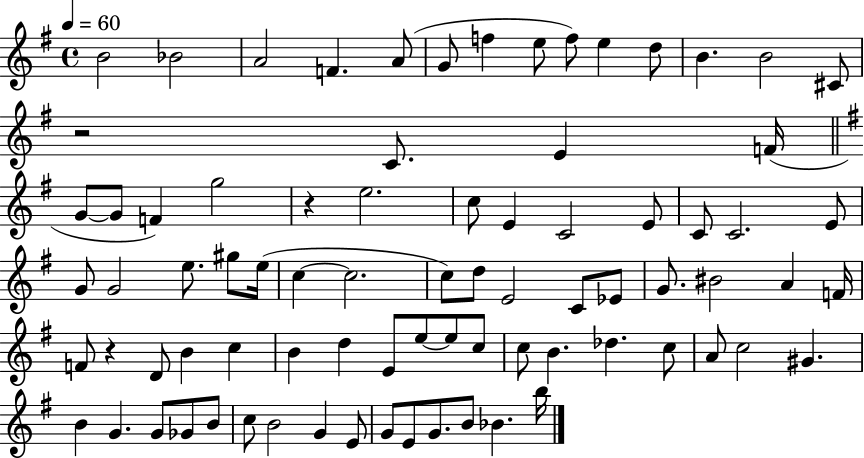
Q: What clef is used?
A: treble